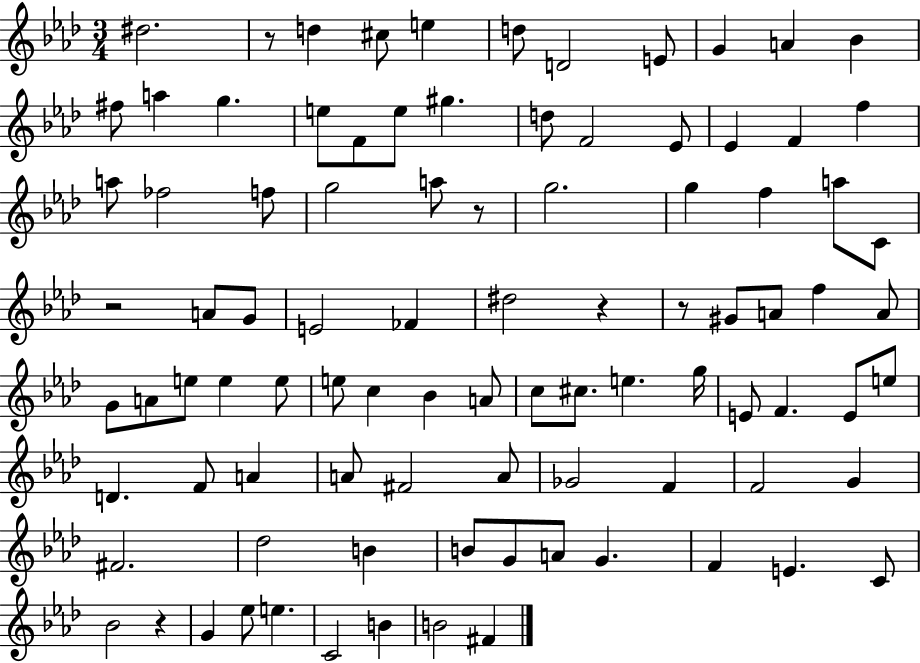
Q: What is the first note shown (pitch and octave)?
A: D#5